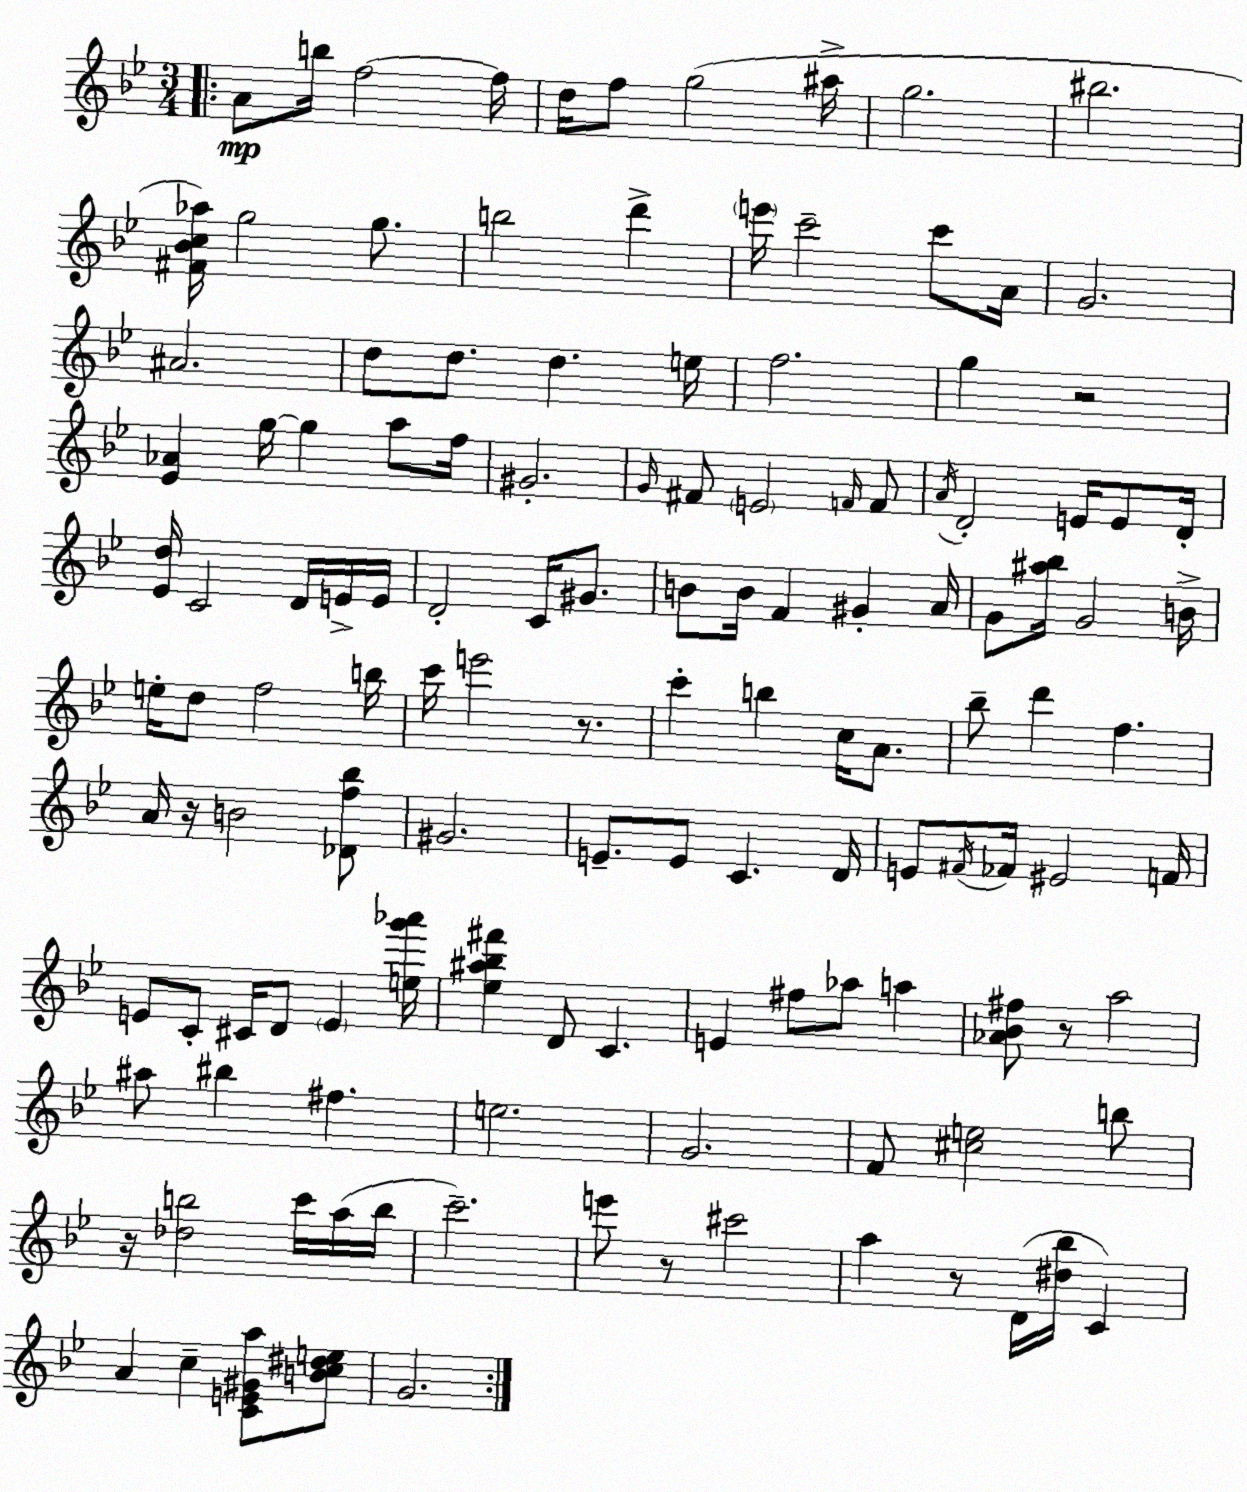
X:1
T:
M:3/4
L:1/8
K:Gm
|: !mp!A =b/2 f4- f/2 | d/2 f (g4 !accent!^a/2 | g6 | ^b6 |
[^FBc_a]/2) g4 g3/2 | =b4 !accent!d'2 | =e'/2 !tenuto!c'4 c' A/2 | G6 |
^A6 | d d3/2 d3 =e/2 | f6 | g2 z4 |
[E_A]2 g/2- g2 =a f/2 | .^G6 | {G/2} ^F =E4 {=F/2} =F | {/A/2} .D4 =E/2 =E .D/2 |
[Ed]/2 C4 D/2 !accent!=E/2 =E/2 | .D4 C/2 ^G3/2 | =B =B/2 F2 .^G2 A/2 | G [^ab]/2 G4 !accent!=B/2 |
.=e/2 d f4 =b/2 | c'/2 =e'4 z3/2 | .c'2 =b2 c/2 A3/2 | !tenuto!b d'2 f3 |
A/2 z/2 =B4 [_Df_b] | ^G6 | !tenuto!=E3/2 =E C3 D/2 | =E {/^F/2} _F/2 ^E4 =F/2 |
=E .C ^C/2 D =E2 [=eg'_a']/2 | [e^ab^f']2 D C3 | =E2 ^f _a =a2 | [_AB^f] z =a4 |
^a ^b2 ^f3 | =e6 | G6 | F [^c=e]4 =b |
z/2 [_d=b]4 c'/2 (a/2 =b/2 | !tenuto!c'6) | =e' z ^c'4 | a2 z (D/2 [^db]/2 C2) |
A2 !tenuto!c2 [C=E^Ga] [=Bc^d=e] | G6 :|